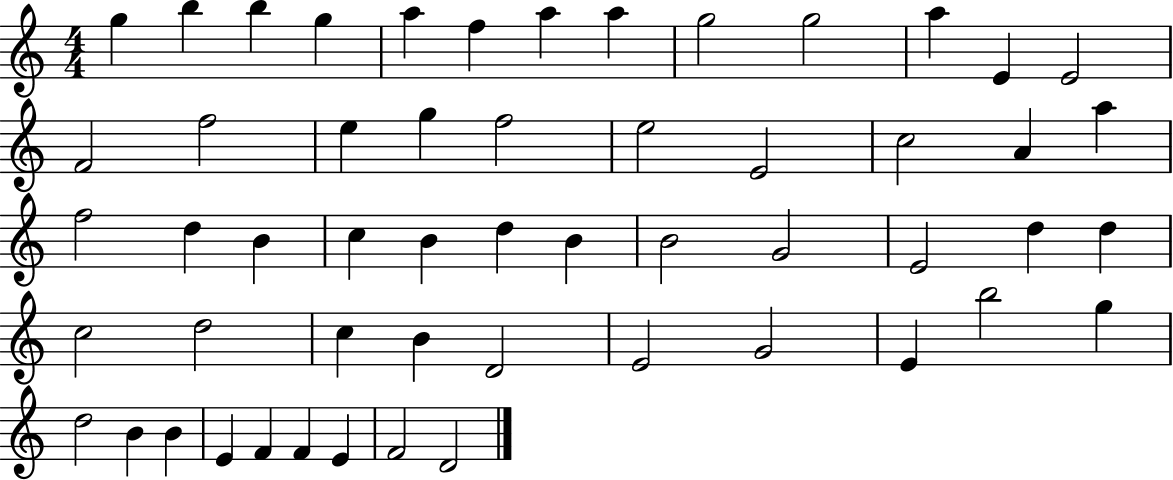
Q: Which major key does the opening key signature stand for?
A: C major